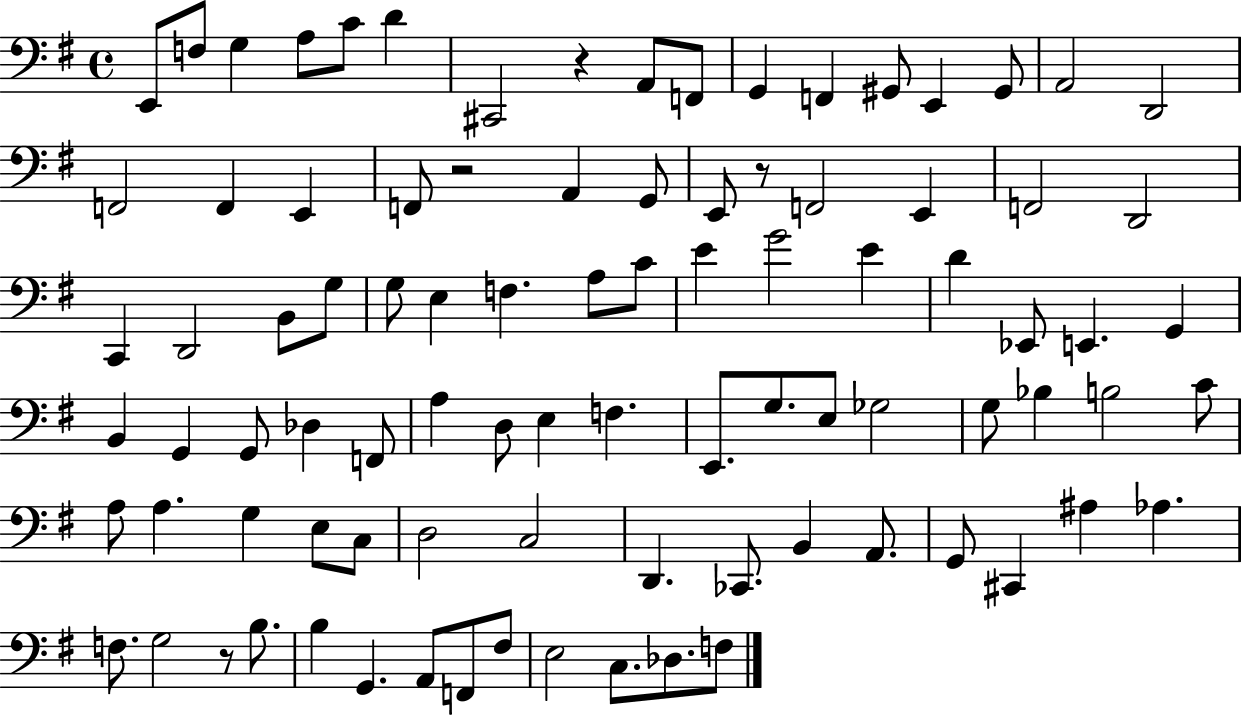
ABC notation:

X:1
T:
M:C
L:1/8
K:G clef=bass
E,, =F, G,2 A, C D2 | ^C,,4 z2 A,, =F,, | G,,2 =F,,2 ^G,, E,,2 ^G,, | A,,4 D,,4 |
=F,,4 =F,,2 E,,2 | =F,, z4 A,,2 G,, | E,, z =F,,4 E,,2 | =F,,4 D,,4 |
C,,2 D,,4 B,, G, | G, E,2 =F,3 A, C | E2 G4 E2 | D2 _E,, =E,,3 G,,2 |
B,,2 G,,2 G,, _D,2 =F,, | A,2 D, E,2 =F,3 | E,,3/2 G,3/2 E, _G,4 | G, _B,2 =B,4 C |
A, A,3 G,2 E, C, | D,4 C,4 | D,,3 _C,,3/2 B,,2 A,,3/2 | G,, ^C,,2 ^A,2 _A,3 |
=F,3/2 G,4 z B,3/2 | B,2 G,,3 A,, =F,, ^F, | E,4 C,3/2 _D,3/2 =F, |]